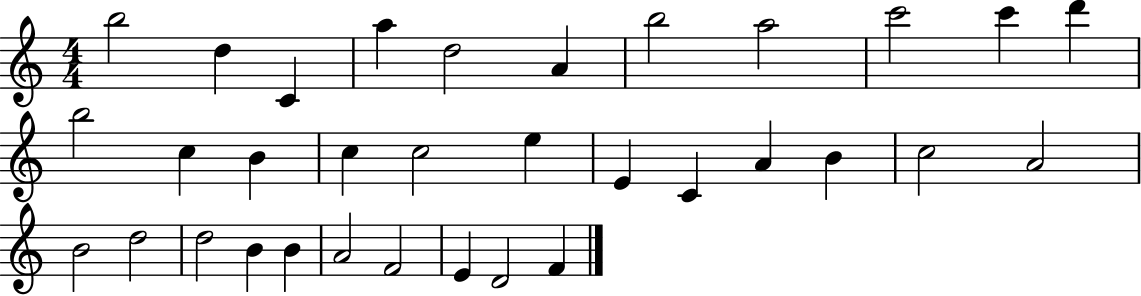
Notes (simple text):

B5/h D5/q C4/q A5/q D5/h A4/q B5/h A5/h C6/h C6/q D6/q B5/h C5/q B4/q C5/q C5/h E5/q E4/q C4/q A4/q B4/q C5/h A4/h B4/h D5/h D5/h B4/q B4/q A4/h F4/h E4/q D4/h F4/q